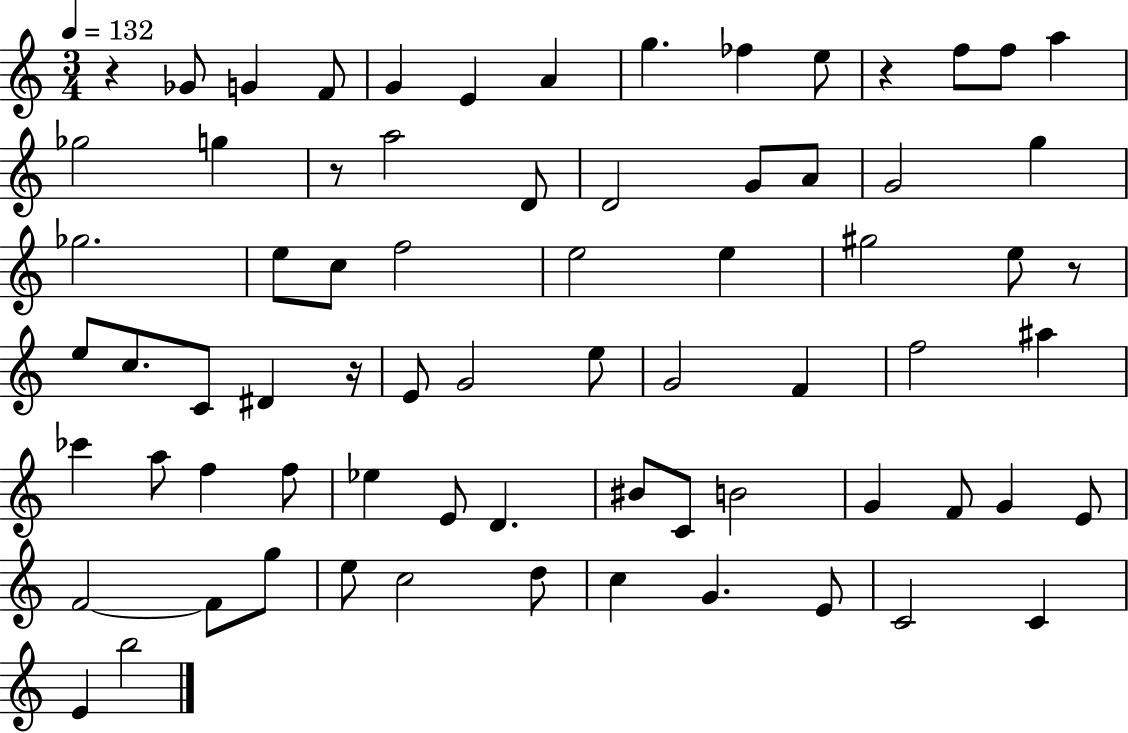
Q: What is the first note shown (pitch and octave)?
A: Gb4